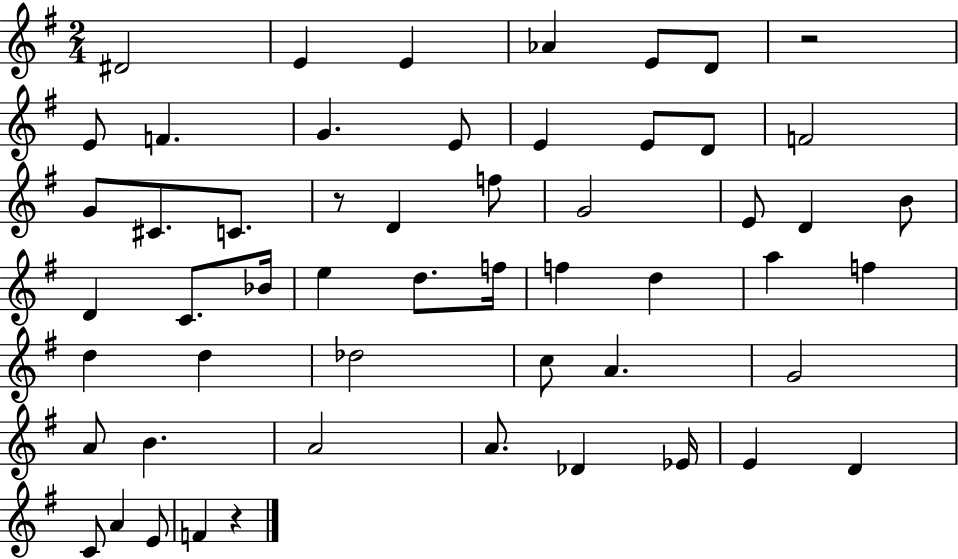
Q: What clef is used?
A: treble